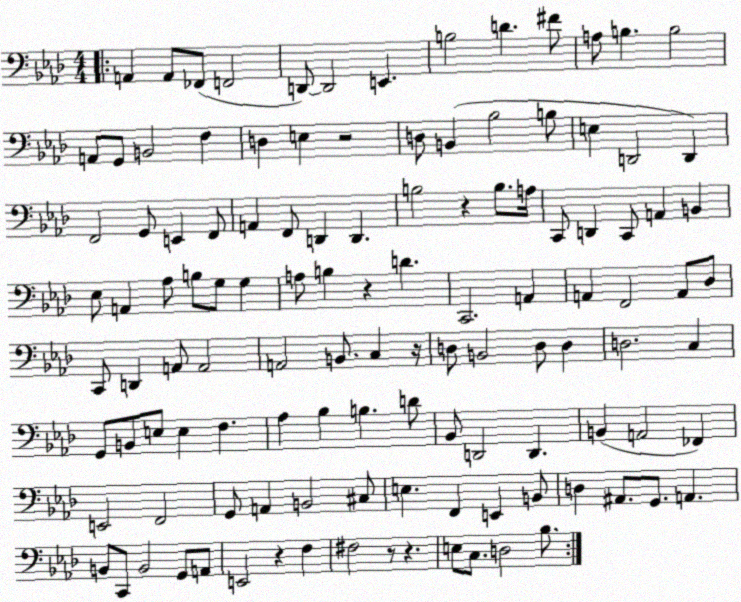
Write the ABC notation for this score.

X:1
T:
M:4/4
L:1/8
K:Ab clef=bass
|: =A,,2 =A,, (_F,, =F,,4 | =D,,-) =D,,4 =E,,3 | =B,4 =D3 ^F | =A, =B,3 =B,4 |
=A,, G,, =B,,4 F,2 | =D,2 =E,2 z4 | =D, (=B,,2 _B,4 =B, | =E,2 =D,,4 =D,,2) |
F,,4 G,, =E,,2 F,, | =A,,2 F,, =D,,2 =D,,3 | =B,4 z2 =B,3/2 =A,/2 | C,, =D,,2 C,, =A,,2 =B,,2 |
E, =A,,2 _A, =B, G, G,2 | =A, =B,2 z2 =D3 | C,,6 =A,,2 | =A,,2 F,,4 =A,, D, |
C,, =D,,2 =A,, =A,,4 | =A,,4 =B,,3/2 C,2 z/2 | =D, =B,,4 =D, =D,2 | =D,6 C,2 |
G,, =B,, =E, =E,2 F,3 | A,2 B,2 =B,3 =D | B,, =D,,4 =D,,3 | (=B,,2 =A,,4 _F,,2) |
=E,,4 F,,4 | G,, =A,,2 =B,,4 ^C, | =E,3 F,,2 =E,,2 =B,, | =D,2 ^A,,3/2 G,,3/2 =A,,3 |
=B,, C,, =B,,4 G,, =A,, | =E,,4 z2 F,2 | ^F,4 z z3 | =E, C,3/2 =D,4 B,3/2 :|